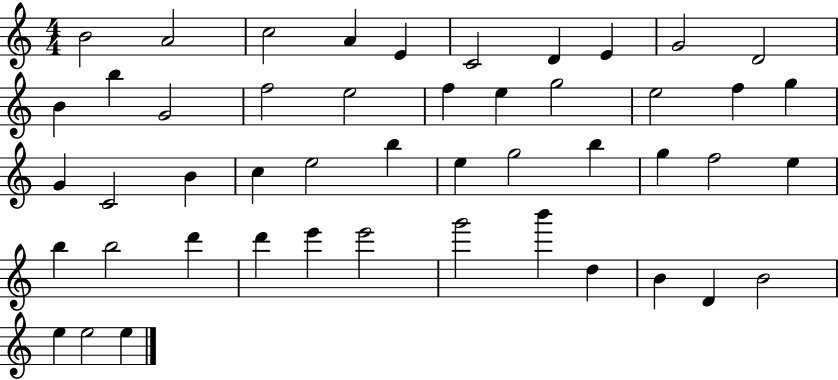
X:1
T:
M:4/4
L:1/8
K:C
B4 A4 | c4 A2 E2 | C4 D2 E2 | G4 D4 |
B2 b2 G4 | f4 e4 | f2 e2 g4 | e4 f2 g2 |
G2 C4 B2 | c2 e4 b2 | e2 g4 b2 | g2 f4 e2 |
b2 b4 d'2 | d'2 e'2 e'4 | g'4 b'2 d2 | B2 D2 B4 |
e2 e4 e2 |]